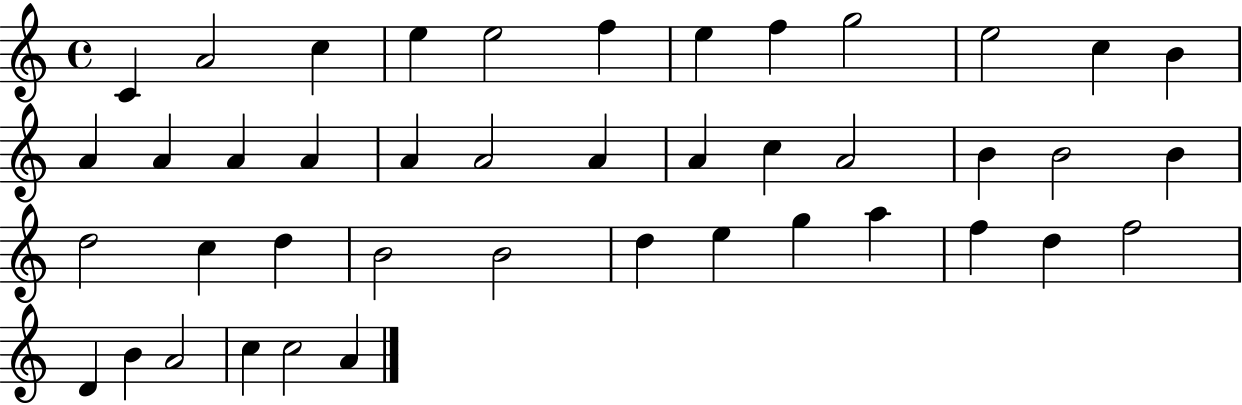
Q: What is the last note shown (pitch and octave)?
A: A4